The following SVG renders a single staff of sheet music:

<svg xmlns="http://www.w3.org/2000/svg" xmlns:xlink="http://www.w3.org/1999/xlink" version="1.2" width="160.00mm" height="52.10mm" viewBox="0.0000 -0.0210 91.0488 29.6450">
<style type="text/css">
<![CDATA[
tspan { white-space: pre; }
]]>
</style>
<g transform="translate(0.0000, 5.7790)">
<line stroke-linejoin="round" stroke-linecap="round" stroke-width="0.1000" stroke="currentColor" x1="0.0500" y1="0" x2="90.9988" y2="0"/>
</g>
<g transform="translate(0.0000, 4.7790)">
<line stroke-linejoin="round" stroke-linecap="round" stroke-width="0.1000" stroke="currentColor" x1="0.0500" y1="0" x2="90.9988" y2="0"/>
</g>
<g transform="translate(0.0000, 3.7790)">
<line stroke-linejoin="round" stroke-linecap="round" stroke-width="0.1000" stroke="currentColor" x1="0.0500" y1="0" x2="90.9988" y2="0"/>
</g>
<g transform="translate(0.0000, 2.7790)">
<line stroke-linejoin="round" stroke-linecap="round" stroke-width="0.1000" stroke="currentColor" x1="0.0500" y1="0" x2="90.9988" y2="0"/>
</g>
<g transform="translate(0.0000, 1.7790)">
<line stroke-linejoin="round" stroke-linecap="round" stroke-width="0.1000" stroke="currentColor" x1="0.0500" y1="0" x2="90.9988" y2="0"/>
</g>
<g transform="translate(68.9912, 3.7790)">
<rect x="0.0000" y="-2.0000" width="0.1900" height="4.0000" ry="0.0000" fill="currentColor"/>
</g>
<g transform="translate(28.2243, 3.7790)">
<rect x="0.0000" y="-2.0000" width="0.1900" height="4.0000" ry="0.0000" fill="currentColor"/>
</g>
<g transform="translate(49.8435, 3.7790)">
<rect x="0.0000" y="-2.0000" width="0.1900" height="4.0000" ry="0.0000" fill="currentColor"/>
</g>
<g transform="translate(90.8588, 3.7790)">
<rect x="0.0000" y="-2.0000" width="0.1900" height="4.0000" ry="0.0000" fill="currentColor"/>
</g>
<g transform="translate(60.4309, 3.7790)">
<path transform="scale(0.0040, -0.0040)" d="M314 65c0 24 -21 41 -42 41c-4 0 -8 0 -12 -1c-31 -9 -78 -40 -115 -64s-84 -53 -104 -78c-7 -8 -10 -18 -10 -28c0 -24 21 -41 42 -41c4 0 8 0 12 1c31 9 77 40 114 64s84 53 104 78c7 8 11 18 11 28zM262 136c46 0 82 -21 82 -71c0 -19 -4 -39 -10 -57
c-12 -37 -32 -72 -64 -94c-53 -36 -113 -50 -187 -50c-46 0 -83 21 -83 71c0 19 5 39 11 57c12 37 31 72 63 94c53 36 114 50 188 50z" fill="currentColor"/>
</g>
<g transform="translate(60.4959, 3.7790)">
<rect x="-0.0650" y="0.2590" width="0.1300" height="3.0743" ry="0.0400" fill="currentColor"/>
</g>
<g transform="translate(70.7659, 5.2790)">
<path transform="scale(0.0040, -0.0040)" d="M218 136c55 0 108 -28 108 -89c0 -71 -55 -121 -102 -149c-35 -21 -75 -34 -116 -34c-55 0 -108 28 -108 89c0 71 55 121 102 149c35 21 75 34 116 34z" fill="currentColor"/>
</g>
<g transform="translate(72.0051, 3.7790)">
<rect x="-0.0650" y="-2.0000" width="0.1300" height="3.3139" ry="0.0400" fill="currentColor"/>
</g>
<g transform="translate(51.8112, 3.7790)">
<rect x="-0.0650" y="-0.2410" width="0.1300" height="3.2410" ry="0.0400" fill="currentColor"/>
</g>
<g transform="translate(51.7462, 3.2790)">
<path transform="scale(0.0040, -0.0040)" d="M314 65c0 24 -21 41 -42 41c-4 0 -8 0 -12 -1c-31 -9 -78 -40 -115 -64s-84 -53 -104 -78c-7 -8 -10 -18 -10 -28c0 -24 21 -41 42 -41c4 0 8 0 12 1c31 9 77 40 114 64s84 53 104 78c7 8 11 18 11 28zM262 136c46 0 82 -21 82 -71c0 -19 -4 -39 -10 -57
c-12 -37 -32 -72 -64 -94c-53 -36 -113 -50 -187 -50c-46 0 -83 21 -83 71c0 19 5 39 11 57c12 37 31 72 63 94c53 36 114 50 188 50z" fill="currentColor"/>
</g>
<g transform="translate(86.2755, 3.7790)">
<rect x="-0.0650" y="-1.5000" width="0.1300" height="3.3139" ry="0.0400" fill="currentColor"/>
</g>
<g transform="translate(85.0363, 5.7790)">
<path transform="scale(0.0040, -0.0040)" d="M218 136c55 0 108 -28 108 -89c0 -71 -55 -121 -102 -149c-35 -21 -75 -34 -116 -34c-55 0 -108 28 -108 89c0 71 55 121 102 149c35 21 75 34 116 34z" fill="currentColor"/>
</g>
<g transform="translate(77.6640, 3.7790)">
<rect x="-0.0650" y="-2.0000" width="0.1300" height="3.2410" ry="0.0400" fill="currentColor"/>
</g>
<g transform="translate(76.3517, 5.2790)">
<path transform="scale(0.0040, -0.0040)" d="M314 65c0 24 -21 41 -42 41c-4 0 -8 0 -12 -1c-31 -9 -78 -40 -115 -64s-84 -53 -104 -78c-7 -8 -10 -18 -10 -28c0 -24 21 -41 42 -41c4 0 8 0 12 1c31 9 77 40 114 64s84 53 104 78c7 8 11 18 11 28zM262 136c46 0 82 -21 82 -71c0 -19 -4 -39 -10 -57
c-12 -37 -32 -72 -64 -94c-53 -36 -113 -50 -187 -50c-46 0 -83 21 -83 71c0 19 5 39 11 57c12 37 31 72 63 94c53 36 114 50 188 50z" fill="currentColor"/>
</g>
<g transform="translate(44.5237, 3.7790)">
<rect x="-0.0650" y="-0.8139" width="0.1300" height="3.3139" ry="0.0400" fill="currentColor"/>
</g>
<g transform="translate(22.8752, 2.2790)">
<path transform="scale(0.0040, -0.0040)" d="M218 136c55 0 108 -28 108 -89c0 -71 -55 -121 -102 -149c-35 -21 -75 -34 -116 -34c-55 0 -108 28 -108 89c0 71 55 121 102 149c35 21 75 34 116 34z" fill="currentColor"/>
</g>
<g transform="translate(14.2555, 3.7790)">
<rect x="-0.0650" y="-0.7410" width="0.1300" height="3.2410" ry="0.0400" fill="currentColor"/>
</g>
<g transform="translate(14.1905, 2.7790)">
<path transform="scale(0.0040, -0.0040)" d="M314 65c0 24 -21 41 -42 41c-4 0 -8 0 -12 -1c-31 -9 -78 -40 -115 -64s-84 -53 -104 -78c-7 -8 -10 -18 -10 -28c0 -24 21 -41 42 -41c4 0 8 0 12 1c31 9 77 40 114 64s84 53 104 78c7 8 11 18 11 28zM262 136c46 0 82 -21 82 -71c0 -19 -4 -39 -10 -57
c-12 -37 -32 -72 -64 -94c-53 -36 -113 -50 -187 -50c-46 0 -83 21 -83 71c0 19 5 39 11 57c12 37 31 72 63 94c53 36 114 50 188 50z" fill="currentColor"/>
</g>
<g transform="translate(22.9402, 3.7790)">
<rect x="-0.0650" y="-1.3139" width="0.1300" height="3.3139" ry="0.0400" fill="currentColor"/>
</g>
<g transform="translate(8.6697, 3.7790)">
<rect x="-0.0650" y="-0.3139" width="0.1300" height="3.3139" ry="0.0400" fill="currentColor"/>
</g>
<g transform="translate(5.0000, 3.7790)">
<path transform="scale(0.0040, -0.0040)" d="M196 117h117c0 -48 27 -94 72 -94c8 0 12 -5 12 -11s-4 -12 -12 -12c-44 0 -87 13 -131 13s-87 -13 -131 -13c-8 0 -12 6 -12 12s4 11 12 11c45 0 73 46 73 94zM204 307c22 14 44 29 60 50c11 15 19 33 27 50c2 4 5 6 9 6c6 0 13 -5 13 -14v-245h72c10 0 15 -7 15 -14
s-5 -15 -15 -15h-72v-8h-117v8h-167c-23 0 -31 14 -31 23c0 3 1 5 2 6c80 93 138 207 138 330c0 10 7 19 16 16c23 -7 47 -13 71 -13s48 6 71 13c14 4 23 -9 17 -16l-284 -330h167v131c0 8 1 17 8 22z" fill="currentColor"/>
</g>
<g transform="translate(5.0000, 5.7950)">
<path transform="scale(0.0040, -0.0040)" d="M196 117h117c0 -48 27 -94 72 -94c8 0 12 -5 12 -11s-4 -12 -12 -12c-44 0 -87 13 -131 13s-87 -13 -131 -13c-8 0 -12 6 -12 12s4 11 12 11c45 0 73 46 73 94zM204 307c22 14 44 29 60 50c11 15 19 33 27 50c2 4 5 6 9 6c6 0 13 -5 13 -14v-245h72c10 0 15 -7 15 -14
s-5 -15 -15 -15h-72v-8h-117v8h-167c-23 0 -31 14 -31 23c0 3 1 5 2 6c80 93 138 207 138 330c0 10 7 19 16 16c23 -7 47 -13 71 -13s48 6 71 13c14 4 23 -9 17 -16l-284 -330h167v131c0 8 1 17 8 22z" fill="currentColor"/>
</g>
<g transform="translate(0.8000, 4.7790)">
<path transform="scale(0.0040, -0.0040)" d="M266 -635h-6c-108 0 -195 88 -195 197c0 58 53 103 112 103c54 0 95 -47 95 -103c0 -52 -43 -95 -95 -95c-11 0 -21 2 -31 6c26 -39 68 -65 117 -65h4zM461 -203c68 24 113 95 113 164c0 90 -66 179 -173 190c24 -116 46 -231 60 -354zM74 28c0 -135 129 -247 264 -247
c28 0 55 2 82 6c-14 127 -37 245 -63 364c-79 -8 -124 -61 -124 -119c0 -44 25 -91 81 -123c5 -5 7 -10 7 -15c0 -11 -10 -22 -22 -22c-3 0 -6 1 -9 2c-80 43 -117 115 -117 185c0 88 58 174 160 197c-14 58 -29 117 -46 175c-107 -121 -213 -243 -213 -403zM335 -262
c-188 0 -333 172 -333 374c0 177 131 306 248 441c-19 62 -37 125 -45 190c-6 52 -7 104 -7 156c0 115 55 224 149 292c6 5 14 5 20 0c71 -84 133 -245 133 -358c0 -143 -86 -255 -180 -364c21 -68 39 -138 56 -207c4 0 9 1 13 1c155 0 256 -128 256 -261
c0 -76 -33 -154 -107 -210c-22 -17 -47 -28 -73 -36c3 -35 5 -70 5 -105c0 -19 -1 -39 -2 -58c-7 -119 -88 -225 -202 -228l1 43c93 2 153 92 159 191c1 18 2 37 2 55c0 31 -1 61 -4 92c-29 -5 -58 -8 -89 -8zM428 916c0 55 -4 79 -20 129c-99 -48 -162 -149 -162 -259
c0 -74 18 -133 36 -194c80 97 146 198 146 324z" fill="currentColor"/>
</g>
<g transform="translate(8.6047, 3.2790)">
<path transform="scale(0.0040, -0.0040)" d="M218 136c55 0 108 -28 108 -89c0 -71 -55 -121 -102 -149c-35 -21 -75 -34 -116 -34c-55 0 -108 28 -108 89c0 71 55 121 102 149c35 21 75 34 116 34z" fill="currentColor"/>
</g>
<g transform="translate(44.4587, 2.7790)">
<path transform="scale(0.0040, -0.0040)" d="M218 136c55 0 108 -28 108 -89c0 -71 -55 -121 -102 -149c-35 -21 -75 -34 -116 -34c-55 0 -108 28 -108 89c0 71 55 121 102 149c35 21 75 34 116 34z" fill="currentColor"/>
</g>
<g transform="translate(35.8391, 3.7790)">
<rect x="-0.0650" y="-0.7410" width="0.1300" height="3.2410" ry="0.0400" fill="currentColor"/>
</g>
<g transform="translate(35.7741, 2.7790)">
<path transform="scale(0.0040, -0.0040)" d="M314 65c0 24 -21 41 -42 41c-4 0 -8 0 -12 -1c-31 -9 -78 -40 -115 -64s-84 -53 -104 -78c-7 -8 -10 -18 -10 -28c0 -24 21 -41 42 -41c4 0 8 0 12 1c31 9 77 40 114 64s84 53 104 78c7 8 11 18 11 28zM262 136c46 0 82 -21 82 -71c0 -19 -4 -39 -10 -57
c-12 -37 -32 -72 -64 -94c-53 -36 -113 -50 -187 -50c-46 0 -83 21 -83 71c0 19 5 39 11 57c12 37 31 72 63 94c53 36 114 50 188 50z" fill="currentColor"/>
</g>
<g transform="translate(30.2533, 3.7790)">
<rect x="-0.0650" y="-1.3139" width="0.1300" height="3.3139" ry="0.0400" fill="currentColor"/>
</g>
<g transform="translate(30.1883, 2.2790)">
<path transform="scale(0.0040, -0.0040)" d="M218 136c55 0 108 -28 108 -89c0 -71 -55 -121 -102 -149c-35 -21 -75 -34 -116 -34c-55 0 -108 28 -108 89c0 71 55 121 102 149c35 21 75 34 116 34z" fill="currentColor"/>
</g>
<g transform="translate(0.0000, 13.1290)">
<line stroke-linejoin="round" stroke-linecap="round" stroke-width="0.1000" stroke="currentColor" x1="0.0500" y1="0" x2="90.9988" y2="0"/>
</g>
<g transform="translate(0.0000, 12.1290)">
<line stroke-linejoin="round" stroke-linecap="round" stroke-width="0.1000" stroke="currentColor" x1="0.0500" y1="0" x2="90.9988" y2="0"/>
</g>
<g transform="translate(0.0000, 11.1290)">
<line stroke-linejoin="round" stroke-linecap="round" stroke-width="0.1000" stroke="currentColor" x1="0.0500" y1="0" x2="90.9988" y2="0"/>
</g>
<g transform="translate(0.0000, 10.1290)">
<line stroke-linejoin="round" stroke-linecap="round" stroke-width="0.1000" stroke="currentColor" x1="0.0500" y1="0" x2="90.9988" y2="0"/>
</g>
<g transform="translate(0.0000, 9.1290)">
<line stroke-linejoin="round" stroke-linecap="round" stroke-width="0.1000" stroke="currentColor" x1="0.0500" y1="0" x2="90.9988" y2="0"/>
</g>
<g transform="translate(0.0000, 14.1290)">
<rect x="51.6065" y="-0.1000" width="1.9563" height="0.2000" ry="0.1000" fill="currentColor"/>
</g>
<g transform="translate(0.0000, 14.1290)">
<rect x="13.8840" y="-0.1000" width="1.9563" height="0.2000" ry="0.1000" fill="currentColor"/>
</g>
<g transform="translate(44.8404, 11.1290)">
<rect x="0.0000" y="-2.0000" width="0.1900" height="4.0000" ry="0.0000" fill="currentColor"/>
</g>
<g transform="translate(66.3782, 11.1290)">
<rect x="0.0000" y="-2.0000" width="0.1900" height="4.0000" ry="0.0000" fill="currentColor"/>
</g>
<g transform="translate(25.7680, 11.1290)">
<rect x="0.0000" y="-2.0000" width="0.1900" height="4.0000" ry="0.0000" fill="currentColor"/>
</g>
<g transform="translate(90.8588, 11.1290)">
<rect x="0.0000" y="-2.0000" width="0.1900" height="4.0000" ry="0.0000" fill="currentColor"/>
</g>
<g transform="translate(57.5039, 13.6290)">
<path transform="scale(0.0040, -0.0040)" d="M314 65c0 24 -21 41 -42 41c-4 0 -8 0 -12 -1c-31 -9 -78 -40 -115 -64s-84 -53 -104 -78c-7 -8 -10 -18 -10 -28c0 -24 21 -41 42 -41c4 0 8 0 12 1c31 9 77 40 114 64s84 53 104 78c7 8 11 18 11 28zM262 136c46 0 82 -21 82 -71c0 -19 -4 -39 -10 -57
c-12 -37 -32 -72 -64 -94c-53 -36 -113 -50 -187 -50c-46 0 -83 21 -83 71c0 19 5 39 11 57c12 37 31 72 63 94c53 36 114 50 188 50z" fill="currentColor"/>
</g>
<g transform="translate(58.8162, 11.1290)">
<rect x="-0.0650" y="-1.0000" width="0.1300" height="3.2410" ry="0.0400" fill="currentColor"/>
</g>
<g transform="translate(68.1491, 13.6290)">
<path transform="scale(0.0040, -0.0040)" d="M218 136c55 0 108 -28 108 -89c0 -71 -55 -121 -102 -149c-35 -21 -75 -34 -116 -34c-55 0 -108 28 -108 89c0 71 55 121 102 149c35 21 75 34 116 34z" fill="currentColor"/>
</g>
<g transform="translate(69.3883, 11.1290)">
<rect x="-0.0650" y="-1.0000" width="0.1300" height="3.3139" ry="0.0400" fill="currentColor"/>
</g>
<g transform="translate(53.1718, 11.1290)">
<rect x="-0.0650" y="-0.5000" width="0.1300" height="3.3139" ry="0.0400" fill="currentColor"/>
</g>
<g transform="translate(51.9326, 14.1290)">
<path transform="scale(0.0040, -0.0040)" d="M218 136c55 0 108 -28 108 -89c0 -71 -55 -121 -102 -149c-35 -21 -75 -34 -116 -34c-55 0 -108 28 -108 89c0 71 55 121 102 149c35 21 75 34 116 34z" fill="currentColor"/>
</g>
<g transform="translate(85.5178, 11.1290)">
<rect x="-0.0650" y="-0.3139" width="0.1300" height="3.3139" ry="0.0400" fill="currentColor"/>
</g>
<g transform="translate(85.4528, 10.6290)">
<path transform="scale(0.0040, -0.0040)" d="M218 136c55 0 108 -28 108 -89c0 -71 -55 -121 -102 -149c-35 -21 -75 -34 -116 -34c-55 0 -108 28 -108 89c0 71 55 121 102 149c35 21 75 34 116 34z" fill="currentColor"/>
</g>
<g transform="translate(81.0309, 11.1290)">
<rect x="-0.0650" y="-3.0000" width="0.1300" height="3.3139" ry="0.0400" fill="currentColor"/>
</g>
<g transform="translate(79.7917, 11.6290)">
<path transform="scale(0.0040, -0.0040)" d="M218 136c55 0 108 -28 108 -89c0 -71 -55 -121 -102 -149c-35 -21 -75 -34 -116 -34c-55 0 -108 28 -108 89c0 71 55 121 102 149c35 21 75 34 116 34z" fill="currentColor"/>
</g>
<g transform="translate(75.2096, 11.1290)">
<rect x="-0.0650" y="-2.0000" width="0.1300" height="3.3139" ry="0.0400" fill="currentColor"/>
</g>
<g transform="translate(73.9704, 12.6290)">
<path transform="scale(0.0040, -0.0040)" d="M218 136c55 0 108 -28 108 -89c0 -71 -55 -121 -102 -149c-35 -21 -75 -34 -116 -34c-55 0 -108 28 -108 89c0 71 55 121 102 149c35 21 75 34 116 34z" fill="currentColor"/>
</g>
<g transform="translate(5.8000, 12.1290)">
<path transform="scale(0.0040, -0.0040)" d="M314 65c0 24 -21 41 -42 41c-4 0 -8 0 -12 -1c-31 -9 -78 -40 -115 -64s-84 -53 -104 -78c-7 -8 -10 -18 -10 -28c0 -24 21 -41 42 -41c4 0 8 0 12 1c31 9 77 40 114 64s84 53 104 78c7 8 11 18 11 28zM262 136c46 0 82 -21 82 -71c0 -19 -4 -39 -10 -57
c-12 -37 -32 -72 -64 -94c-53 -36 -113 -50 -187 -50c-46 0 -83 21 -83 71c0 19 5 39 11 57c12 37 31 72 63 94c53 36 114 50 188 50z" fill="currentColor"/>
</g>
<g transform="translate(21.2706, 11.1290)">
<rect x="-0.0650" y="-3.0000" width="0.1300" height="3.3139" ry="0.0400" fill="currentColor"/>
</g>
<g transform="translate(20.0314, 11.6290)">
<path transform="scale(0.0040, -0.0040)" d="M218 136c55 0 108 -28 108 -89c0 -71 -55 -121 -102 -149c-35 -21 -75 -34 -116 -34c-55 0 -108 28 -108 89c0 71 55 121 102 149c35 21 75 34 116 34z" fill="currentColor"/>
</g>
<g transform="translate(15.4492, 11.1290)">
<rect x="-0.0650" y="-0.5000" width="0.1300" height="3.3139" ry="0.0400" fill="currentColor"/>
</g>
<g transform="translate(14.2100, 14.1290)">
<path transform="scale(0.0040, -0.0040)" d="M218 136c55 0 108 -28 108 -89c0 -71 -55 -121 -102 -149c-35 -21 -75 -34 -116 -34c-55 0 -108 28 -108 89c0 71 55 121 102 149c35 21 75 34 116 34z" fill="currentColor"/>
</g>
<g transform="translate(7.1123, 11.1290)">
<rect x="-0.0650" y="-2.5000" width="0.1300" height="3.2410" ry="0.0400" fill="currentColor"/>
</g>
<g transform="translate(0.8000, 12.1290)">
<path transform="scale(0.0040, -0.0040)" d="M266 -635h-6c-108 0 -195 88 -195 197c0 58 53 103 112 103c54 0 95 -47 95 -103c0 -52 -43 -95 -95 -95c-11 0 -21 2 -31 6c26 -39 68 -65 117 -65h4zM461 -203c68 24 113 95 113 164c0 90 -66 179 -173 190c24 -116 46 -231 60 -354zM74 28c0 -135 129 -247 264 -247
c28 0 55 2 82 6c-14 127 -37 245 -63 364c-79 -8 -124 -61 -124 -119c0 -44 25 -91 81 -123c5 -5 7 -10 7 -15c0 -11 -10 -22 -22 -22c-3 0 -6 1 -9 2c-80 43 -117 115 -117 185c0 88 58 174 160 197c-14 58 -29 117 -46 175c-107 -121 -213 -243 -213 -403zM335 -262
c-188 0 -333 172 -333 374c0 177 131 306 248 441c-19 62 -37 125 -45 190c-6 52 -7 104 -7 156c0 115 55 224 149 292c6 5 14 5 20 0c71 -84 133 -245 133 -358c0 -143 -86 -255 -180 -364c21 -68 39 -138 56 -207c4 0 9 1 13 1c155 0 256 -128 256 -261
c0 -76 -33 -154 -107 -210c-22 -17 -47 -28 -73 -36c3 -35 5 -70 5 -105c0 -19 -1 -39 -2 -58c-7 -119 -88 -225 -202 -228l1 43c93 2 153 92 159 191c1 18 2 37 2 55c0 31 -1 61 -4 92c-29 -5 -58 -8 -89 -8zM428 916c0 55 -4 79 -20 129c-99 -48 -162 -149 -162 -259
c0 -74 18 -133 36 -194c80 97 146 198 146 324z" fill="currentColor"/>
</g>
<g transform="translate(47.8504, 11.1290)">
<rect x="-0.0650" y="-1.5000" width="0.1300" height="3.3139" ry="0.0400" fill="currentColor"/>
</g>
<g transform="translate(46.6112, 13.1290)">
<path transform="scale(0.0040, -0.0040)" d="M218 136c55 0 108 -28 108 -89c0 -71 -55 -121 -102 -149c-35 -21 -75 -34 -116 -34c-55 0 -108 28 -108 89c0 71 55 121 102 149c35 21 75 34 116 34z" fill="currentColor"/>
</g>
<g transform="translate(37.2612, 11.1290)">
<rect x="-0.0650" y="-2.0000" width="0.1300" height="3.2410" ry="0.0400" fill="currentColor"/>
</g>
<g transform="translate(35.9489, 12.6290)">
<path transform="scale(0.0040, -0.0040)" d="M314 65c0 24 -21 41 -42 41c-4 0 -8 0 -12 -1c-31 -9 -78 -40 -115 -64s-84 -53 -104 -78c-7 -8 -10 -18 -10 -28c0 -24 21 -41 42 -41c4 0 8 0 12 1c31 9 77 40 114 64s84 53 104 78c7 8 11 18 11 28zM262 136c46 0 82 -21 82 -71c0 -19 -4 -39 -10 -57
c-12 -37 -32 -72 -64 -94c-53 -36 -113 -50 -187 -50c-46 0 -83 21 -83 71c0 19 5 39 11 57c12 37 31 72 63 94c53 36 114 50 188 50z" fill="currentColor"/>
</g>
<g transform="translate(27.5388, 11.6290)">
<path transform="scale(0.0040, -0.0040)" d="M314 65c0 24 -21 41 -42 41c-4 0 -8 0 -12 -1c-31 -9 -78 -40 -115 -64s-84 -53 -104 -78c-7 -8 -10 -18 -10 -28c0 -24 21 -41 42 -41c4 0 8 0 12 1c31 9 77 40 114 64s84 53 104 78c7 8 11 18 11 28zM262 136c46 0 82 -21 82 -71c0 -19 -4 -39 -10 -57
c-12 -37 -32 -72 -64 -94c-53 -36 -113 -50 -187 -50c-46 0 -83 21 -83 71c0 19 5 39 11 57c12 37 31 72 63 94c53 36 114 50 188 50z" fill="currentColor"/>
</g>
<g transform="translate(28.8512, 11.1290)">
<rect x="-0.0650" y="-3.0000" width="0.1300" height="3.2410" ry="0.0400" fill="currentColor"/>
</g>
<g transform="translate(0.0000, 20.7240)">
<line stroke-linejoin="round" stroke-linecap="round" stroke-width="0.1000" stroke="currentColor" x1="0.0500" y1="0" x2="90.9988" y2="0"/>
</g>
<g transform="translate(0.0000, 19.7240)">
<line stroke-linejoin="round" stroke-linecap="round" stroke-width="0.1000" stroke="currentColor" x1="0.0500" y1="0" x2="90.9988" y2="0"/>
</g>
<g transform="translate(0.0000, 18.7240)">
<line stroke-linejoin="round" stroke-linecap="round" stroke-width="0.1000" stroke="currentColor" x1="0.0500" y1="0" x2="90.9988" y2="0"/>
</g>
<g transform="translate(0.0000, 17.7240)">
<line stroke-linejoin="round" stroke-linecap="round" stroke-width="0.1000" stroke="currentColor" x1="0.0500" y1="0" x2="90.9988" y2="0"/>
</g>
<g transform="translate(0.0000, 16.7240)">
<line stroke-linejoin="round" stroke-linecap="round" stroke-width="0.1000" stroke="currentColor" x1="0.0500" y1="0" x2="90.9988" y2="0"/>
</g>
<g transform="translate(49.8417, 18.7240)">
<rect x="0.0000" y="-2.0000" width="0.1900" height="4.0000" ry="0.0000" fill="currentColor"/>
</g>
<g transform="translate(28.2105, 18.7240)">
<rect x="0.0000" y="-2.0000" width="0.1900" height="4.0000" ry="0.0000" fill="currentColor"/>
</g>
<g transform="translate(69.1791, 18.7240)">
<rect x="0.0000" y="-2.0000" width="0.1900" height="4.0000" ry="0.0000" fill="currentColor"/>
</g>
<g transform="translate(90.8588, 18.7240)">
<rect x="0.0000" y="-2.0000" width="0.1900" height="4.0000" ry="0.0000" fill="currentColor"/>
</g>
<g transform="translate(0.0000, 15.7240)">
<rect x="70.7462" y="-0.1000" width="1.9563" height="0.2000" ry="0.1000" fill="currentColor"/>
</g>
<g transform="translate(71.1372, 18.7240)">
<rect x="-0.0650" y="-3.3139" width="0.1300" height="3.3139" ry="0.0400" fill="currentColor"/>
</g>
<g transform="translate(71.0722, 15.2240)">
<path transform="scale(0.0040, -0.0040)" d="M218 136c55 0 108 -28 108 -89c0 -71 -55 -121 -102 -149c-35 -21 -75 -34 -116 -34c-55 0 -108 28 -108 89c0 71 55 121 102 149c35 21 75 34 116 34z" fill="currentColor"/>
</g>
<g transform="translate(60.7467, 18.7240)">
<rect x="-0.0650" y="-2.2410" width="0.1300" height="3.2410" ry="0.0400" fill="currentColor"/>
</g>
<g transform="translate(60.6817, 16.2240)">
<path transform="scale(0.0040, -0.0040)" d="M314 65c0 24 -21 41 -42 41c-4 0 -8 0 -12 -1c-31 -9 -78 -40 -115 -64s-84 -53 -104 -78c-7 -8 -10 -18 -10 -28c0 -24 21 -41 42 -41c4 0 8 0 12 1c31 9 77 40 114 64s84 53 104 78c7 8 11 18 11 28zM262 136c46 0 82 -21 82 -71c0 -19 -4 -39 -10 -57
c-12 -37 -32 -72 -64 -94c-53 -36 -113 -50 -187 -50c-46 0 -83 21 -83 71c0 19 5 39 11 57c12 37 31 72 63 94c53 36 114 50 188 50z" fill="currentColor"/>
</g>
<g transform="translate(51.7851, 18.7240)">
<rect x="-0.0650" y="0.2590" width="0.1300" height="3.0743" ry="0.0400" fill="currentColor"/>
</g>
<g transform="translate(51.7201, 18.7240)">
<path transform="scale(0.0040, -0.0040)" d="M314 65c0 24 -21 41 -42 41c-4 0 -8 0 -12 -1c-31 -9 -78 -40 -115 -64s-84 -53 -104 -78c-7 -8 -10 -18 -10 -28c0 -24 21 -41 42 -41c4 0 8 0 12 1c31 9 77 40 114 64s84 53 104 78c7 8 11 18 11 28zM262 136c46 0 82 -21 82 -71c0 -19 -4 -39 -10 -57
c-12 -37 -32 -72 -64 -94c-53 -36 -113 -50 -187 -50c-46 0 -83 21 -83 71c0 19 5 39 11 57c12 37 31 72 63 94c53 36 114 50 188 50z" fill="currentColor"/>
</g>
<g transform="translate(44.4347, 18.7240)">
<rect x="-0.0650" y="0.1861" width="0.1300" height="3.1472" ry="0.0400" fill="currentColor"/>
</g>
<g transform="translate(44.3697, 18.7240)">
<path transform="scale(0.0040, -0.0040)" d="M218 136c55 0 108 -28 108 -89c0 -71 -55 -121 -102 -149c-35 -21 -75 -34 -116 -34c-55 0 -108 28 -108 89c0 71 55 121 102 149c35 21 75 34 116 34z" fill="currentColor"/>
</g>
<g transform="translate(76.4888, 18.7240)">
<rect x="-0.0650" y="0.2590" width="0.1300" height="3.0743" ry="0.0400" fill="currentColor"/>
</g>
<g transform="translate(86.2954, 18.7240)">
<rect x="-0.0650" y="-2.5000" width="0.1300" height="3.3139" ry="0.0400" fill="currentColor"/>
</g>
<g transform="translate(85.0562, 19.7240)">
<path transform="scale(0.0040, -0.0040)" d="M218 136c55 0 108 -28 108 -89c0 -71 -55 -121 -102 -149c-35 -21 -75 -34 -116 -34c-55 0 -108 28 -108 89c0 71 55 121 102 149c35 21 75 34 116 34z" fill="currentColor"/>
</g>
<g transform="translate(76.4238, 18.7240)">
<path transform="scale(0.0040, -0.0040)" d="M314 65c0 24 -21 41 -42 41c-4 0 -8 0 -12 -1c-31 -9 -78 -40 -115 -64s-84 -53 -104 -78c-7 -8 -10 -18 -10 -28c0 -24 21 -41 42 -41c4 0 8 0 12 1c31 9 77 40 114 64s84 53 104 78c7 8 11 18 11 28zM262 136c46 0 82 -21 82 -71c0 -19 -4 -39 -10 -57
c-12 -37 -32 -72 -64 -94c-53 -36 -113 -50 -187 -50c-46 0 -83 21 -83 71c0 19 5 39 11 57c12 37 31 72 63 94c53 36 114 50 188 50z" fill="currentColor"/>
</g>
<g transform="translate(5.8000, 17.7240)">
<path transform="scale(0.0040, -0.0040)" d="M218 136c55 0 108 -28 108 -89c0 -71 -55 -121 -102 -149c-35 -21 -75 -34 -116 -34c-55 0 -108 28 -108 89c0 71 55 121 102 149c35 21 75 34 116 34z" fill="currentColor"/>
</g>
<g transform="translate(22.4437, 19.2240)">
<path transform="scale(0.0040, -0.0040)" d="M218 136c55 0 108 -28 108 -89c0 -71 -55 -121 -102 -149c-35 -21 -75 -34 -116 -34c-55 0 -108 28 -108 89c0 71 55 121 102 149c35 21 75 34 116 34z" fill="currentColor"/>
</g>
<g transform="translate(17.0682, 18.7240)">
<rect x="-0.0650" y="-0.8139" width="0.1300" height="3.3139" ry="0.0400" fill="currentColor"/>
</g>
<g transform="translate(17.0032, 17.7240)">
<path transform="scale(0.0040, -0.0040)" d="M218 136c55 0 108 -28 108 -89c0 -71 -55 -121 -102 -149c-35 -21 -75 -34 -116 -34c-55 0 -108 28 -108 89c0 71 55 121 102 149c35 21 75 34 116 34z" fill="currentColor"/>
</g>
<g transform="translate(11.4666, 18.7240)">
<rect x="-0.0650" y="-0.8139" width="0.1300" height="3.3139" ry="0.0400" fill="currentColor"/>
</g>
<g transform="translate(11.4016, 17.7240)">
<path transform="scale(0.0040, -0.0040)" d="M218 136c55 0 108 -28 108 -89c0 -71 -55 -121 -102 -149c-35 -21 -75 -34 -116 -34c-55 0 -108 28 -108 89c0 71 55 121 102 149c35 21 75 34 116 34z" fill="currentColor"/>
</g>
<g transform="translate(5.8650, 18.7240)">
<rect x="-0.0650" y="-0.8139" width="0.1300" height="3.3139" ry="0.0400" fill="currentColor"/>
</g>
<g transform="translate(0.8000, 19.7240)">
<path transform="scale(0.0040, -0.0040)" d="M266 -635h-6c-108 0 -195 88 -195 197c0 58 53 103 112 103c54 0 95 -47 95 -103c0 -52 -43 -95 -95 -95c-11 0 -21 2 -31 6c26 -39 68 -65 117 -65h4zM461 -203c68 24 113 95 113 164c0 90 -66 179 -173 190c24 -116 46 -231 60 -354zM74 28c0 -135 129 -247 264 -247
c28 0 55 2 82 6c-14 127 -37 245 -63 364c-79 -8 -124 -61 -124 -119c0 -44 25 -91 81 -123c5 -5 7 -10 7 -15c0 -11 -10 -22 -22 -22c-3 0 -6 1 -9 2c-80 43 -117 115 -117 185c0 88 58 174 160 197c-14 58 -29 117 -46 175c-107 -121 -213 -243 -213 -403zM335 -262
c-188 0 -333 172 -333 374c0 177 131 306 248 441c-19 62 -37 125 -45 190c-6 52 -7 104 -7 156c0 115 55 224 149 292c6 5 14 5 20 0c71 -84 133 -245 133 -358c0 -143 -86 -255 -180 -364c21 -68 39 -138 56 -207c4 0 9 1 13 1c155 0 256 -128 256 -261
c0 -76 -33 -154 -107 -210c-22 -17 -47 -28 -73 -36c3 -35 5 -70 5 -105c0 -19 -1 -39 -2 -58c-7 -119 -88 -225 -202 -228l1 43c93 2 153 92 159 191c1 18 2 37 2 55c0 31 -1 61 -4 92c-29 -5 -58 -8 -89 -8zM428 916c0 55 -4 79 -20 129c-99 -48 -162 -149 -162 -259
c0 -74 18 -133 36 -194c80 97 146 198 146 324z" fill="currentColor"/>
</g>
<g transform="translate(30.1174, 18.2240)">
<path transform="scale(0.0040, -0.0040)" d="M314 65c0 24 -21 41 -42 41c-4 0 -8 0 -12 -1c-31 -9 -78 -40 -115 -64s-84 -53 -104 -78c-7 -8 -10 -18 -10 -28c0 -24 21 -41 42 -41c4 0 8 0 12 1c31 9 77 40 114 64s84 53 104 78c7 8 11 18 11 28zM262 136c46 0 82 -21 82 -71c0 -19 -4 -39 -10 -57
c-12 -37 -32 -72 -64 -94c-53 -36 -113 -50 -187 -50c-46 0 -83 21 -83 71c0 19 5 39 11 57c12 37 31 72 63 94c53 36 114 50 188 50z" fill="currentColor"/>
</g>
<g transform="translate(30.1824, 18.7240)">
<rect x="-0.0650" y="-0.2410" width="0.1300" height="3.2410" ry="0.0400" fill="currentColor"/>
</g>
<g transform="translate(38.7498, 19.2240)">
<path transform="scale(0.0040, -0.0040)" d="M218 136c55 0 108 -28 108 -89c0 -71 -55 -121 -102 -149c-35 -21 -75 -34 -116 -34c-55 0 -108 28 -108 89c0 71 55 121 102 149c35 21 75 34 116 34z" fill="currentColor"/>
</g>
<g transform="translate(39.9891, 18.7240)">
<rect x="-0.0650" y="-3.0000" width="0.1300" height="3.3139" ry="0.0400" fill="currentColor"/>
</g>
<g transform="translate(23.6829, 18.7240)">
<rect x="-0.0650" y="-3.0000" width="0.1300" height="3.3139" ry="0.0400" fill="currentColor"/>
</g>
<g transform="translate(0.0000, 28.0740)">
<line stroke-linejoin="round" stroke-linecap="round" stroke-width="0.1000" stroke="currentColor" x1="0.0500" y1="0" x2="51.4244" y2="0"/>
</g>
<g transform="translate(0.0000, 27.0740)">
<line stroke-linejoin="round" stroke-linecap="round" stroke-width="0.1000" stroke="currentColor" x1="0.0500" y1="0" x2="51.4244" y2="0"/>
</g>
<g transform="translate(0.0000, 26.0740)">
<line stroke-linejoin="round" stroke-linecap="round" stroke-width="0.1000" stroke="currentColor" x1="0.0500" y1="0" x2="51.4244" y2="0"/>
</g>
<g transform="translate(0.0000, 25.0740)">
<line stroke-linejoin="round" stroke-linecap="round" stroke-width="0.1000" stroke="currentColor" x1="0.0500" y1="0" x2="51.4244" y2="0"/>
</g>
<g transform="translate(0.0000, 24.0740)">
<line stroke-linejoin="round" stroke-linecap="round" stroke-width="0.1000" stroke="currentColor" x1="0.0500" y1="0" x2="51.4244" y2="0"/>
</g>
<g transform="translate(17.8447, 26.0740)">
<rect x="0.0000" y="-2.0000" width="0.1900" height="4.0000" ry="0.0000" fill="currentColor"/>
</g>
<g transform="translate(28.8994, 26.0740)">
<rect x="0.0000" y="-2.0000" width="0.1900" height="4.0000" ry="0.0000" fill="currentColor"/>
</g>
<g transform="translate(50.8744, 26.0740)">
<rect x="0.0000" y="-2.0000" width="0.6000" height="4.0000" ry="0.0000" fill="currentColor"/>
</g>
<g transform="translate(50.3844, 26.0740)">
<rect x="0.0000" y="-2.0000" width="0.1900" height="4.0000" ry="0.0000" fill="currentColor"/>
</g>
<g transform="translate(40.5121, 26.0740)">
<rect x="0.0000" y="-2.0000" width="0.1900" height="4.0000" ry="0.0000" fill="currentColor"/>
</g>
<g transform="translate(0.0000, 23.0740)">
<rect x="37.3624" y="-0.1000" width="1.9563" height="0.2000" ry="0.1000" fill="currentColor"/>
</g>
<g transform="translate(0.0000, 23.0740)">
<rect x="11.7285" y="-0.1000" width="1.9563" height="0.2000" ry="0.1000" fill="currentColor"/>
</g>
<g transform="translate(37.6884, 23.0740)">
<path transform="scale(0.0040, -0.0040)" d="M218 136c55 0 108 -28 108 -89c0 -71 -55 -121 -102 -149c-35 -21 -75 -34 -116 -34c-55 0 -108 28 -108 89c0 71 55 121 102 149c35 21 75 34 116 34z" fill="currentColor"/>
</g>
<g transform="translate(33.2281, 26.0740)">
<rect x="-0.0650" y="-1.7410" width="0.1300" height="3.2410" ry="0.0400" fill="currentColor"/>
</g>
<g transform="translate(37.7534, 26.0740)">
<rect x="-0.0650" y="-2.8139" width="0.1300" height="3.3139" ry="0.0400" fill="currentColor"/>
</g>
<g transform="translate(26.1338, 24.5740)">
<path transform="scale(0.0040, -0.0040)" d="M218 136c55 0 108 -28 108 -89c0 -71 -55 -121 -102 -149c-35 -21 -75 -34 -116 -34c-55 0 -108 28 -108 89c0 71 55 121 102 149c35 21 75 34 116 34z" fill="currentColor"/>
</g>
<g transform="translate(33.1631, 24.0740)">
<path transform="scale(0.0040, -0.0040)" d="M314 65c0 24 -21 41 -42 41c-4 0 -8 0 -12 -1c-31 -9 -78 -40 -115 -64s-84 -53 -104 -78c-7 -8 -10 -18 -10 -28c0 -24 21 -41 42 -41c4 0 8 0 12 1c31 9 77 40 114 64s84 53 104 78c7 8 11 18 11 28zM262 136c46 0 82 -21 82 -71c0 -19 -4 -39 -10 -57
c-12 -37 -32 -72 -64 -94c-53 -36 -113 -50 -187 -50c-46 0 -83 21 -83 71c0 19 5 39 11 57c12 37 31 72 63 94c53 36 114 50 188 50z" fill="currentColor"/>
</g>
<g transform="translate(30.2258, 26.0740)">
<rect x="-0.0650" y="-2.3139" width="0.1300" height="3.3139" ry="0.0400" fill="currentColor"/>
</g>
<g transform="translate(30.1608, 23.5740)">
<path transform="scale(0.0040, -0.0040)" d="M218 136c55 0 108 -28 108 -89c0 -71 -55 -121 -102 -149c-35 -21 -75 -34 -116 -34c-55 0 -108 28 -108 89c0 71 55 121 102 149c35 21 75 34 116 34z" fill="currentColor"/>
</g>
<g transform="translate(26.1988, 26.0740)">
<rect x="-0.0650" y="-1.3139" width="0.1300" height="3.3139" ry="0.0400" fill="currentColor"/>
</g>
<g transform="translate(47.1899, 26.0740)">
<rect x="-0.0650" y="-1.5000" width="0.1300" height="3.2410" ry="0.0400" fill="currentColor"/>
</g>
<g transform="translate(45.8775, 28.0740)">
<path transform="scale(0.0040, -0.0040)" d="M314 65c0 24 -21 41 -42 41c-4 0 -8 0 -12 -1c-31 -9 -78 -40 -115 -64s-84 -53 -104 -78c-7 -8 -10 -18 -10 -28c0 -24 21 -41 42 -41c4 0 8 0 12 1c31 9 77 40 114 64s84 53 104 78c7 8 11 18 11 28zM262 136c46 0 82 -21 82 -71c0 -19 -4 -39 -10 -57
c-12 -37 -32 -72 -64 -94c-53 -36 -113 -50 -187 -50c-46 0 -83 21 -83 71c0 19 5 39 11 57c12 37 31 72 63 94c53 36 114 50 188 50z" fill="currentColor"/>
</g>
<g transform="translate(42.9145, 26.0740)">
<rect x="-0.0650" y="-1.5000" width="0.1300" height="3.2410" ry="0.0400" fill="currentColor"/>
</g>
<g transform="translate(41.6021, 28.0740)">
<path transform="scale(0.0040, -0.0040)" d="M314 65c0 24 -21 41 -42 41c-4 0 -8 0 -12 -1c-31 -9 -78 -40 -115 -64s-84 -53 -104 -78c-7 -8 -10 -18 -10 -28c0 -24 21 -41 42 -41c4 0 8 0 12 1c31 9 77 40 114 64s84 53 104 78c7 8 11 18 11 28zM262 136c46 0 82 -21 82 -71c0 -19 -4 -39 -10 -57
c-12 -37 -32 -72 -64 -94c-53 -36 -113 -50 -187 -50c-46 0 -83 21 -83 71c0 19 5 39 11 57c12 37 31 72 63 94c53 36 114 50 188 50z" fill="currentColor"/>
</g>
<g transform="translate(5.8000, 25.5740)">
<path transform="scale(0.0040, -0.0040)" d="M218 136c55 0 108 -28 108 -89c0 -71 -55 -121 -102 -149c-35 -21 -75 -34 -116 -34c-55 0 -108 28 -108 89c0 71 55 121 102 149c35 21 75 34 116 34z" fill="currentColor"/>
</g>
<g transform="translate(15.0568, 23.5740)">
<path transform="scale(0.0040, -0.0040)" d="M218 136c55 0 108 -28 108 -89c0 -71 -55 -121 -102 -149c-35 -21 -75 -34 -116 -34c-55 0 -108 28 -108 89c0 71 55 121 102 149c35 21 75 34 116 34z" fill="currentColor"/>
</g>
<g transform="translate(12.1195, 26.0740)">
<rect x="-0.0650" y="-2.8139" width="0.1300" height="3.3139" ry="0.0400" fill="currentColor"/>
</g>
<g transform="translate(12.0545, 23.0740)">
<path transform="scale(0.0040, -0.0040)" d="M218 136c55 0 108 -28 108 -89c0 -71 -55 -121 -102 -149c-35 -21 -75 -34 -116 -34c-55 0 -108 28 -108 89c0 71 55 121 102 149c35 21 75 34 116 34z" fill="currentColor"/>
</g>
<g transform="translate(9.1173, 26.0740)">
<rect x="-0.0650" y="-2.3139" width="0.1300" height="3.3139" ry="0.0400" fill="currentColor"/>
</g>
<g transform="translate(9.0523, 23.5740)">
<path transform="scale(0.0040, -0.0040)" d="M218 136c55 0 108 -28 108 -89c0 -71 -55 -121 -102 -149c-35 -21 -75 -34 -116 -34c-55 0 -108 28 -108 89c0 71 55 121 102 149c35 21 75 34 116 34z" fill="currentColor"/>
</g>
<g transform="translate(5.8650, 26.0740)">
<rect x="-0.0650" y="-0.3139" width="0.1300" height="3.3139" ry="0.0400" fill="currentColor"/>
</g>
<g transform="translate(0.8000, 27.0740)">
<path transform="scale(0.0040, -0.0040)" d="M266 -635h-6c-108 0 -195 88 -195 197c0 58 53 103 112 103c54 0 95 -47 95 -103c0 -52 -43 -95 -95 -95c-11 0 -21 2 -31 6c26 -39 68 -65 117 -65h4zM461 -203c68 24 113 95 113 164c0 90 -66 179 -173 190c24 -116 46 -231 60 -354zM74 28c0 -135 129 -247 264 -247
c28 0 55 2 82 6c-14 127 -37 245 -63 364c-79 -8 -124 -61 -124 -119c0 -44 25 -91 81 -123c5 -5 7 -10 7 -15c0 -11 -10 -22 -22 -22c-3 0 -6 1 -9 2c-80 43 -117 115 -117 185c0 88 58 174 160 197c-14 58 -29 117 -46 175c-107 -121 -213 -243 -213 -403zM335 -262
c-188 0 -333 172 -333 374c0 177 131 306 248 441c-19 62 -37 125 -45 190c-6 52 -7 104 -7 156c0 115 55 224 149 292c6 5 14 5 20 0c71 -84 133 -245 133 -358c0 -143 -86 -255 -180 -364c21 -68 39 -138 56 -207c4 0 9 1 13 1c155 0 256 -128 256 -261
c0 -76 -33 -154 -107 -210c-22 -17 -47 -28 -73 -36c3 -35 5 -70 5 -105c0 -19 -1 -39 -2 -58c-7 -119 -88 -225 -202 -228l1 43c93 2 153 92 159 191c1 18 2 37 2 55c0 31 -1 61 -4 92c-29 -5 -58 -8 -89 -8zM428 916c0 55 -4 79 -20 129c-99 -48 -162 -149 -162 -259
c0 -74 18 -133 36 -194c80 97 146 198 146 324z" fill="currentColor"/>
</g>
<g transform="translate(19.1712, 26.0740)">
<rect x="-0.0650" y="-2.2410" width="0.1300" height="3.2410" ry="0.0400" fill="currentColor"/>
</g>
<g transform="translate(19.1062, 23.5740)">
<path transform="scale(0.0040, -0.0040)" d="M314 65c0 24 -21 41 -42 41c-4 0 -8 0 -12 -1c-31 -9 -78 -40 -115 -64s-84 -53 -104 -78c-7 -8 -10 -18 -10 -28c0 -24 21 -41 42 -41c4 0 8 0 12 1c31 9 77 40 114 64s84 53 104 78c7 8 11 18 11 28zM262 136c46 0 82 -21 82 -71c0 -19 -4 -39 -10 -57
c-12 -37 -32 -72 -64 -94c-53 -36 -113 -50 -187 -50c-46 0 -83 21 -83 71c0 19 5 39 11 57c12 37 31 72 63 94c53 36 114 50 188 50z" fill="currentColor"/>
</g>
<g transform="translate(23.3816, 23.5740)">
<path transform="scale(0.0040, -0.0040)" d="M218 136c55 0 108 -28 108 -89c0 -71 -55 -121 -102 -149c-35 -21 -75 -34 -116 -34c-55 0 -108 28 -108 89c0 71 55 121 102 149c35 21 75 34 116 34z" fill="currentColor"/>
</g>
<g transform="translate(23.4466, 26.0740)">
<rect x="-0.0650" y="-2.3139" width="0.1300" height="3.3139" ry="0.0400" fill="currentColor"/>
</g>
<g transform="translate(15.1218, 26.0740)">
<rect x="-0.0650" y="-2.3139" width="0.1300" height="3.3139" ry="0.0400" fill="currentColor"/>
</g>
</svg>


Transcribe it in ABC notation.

X:1
T:
M:4/4
L:1/8
K:C
c2 d4 e2 | e2 d4 d2 | c4 B4 | F2 F4 E2 |
G4 C2 A2 | A4 F4 | E2 C2 D4 | D2 F2 A2 c2 |
d2 d2 d2 A2 | c4 A2 B2 | B4 g4 | b2 B4 G2 |
c2 g2 a2 g2 | g4 g2 e2 | g2 f4 a2 | E4 E4 |]